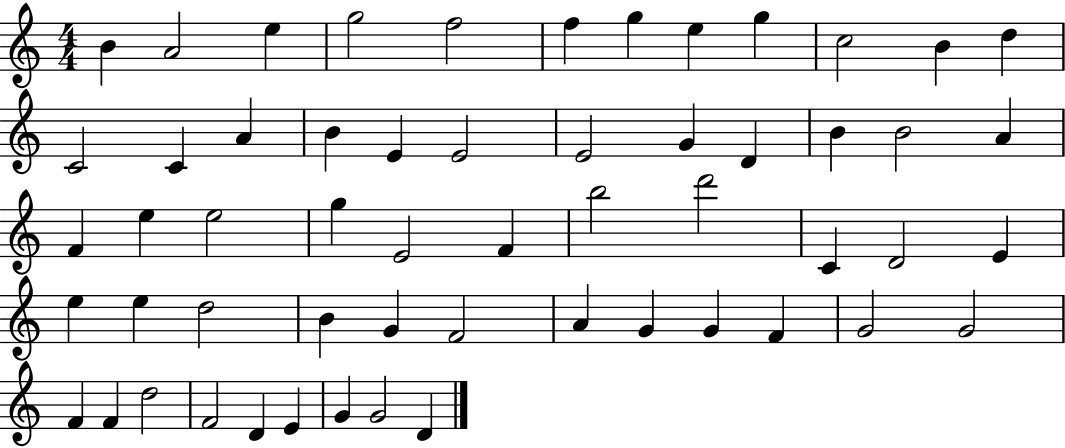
{
  \clef treble
  \numericTimeSignature
  \time 4/4
  \key c \major
  b'4 a'2 e''4 | g''2 f''2 | f''4 g''4 e''4 g''4 | c''2 b'4 d''4 | \break c'2 c'4 a'4 | b'4 e'4 e'2 | e'2 g'4 d'4 | b'4 b'2 a'4 | \break f'4 e''4 e''2 | g''4 e'2 f'4 | b''2 d'''2 | c'4 d'2 e'4 | \break e''4 e''4 d''2 | b'4 g'4 f'2 | a'4 g'4 g'4 f'4 | g'2 g'2 | \break f'4 f'4 d''2 | f'2 d'4 e'4 | g'4 g'2 d'4 | \bar "|."
}